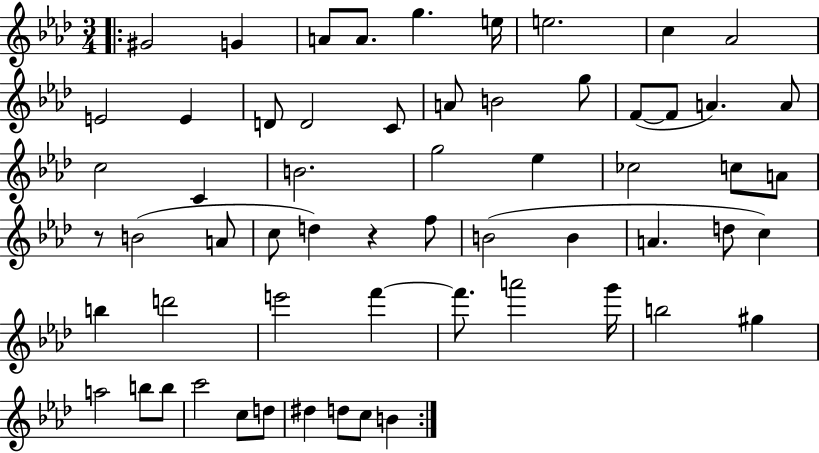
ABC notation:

X:1
T:
M:3/4
L:1/8
K:Ab
|: ^G4 =G2 | =A =A3/2 g3 =e/2 | =e6 | c2 A4 |
=E4 =E2 | =D =D4 C | =A =B4 g | (F- F =A3) =A |
c4 C2 | =B6 | g4 e2 | _c4 =c =A |
z (=B4 =A | c =d2) z2 f | (=B4 =B2 | =A3 =d c2) |
=b2 =d'4 | =e'4 f'2- | f'3/2 =a'4 g'/2 | =b4 ^g2 |
=a4 =b =b | c'4 c =d | ^d2 =d c =B2 :|